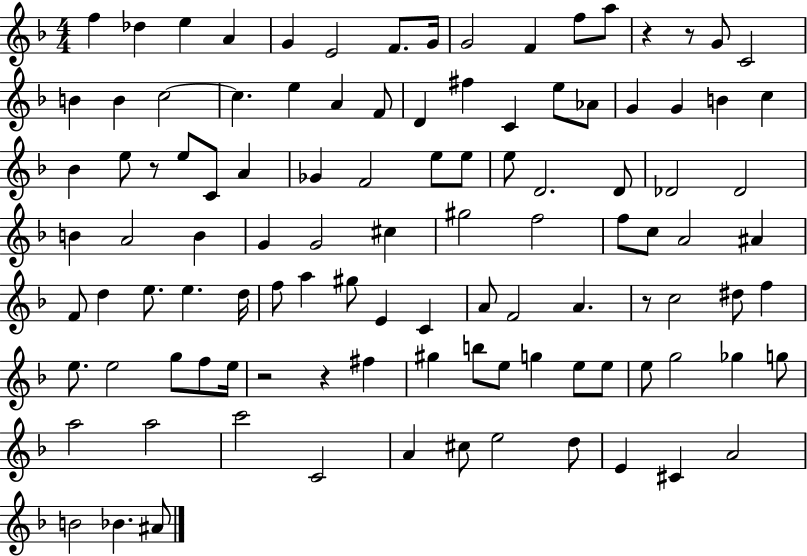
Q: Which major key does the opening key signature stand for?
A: F major